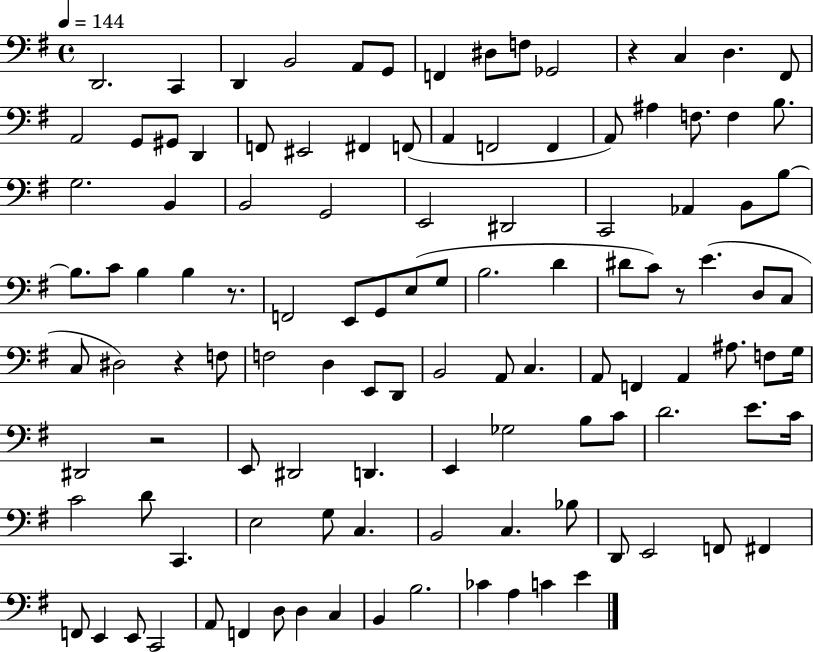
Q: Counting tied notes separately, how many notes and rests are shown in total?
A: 115